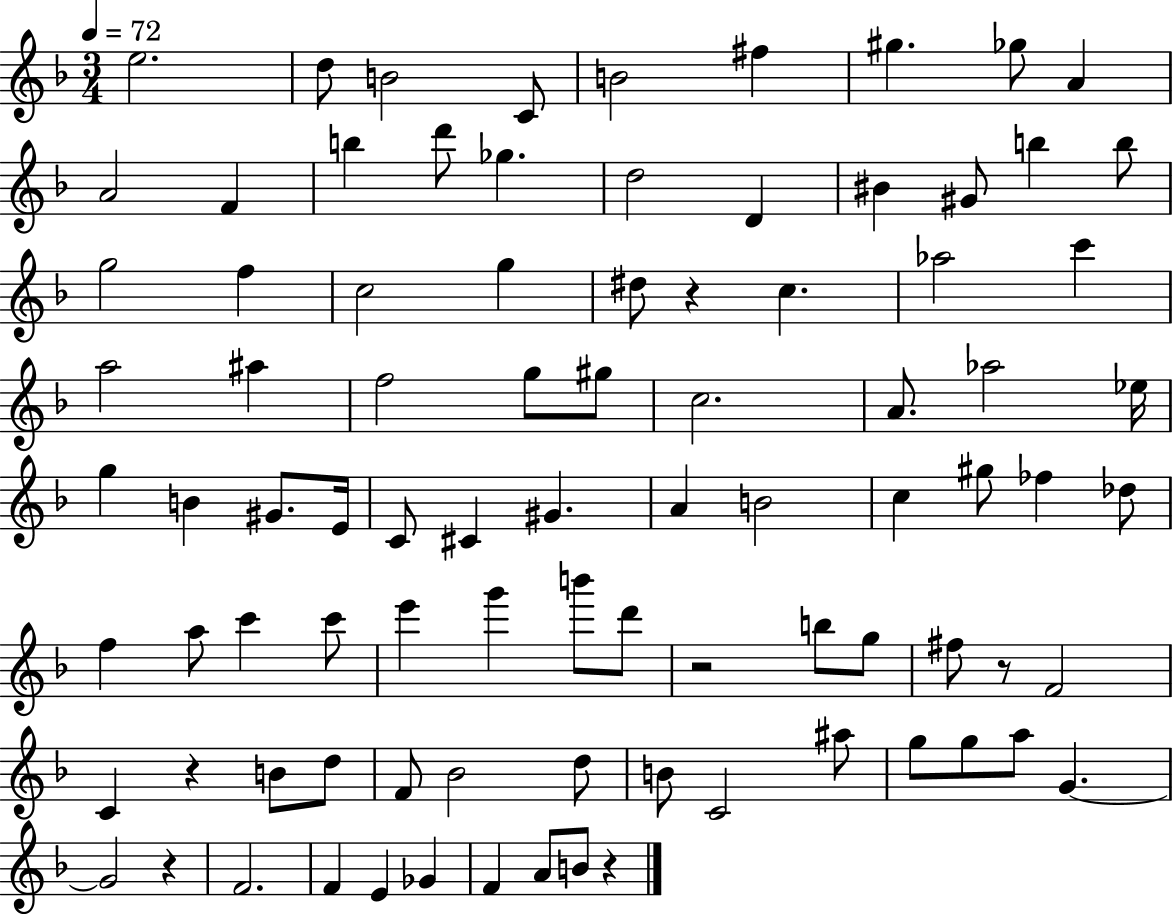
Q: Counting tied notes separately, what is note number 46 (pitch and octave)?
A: B4